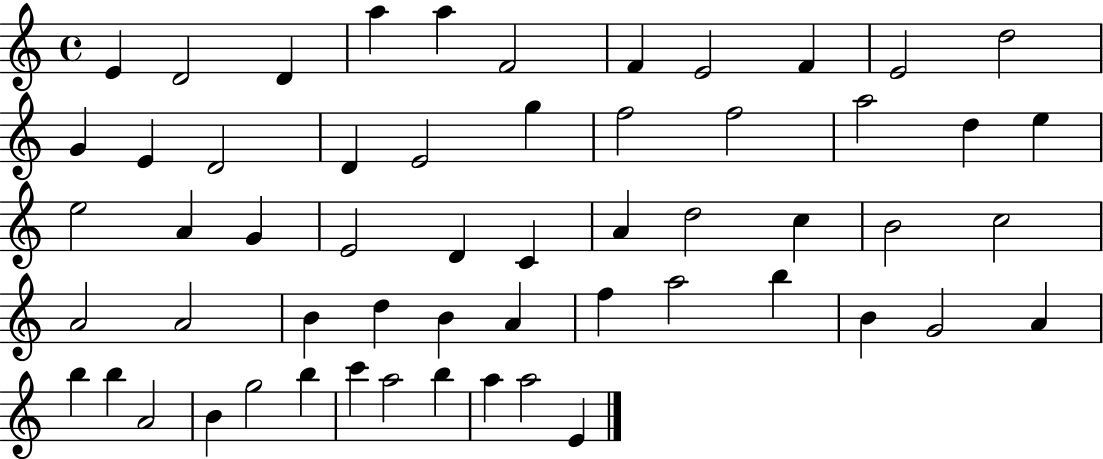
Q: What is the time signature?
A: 4/4